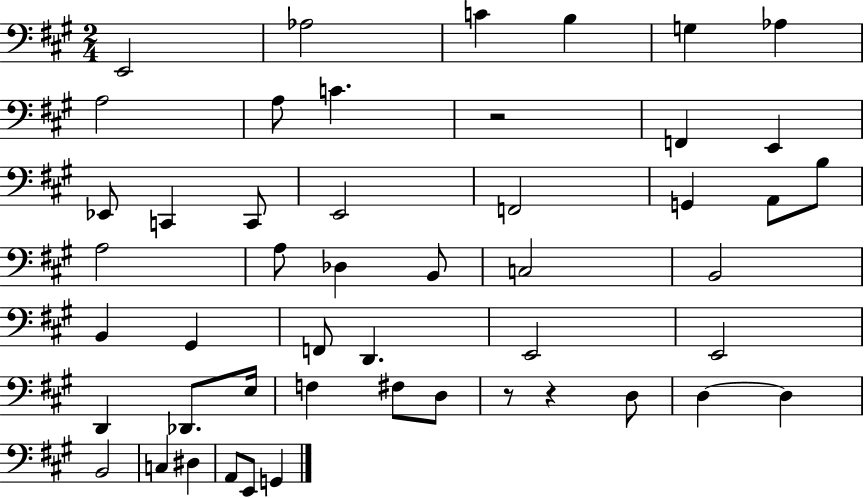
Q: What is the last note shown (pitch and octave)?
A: G2